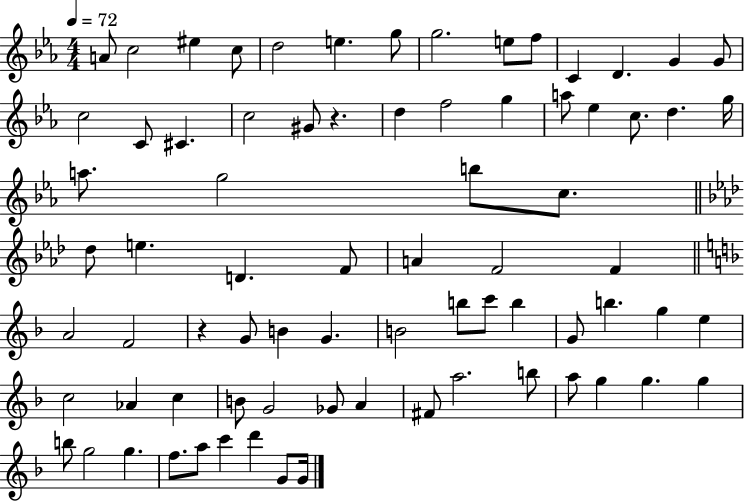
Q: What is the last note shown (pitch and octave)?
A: G4